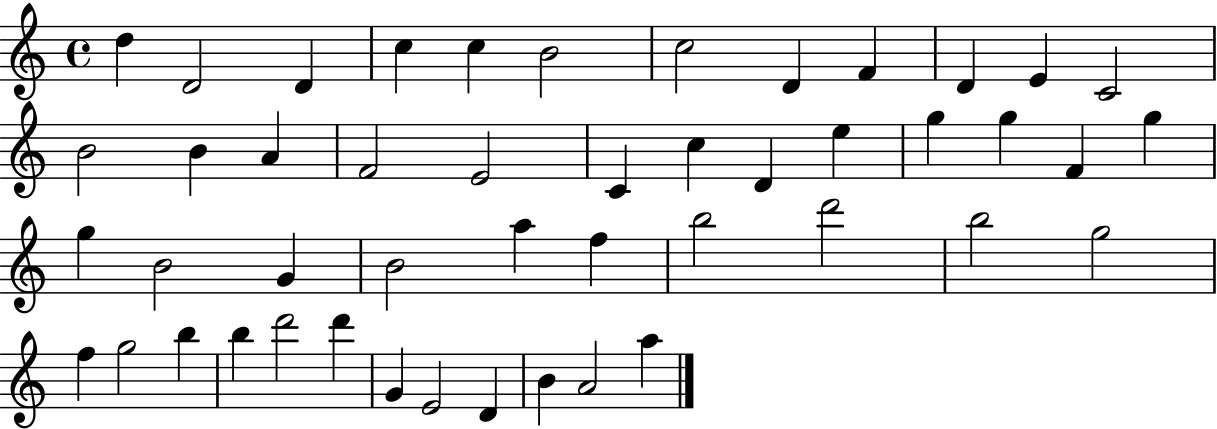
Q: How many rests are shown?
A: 0